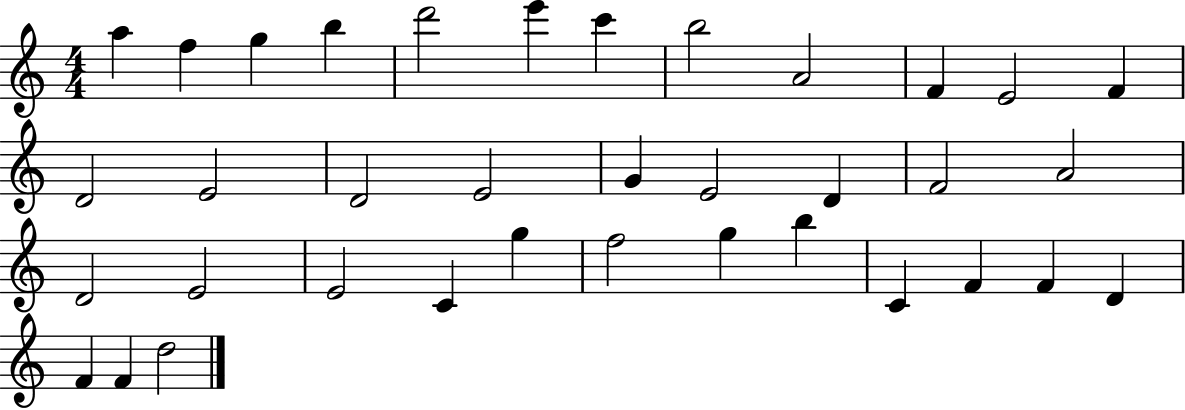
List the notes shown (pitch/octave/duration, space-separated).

A5/q F5/q G5/q B5/q D6/h E6/q C6/q B5/h A4/h F4/q E4/h F4/q D4/h E4/h D4/h E4/h G4/q E4/h D4/q F4/h A4/h D4/h E4/h E4/h C4/q G5/q F5/h G5/q B5/q C4/q F4/q F4/q D4/q F4/q F4/q D5/h